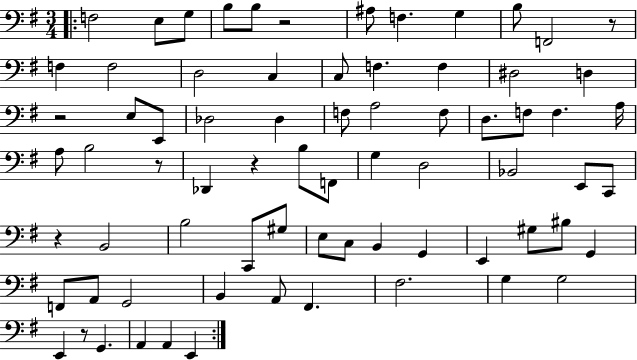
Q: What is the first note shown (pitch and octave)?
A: F3